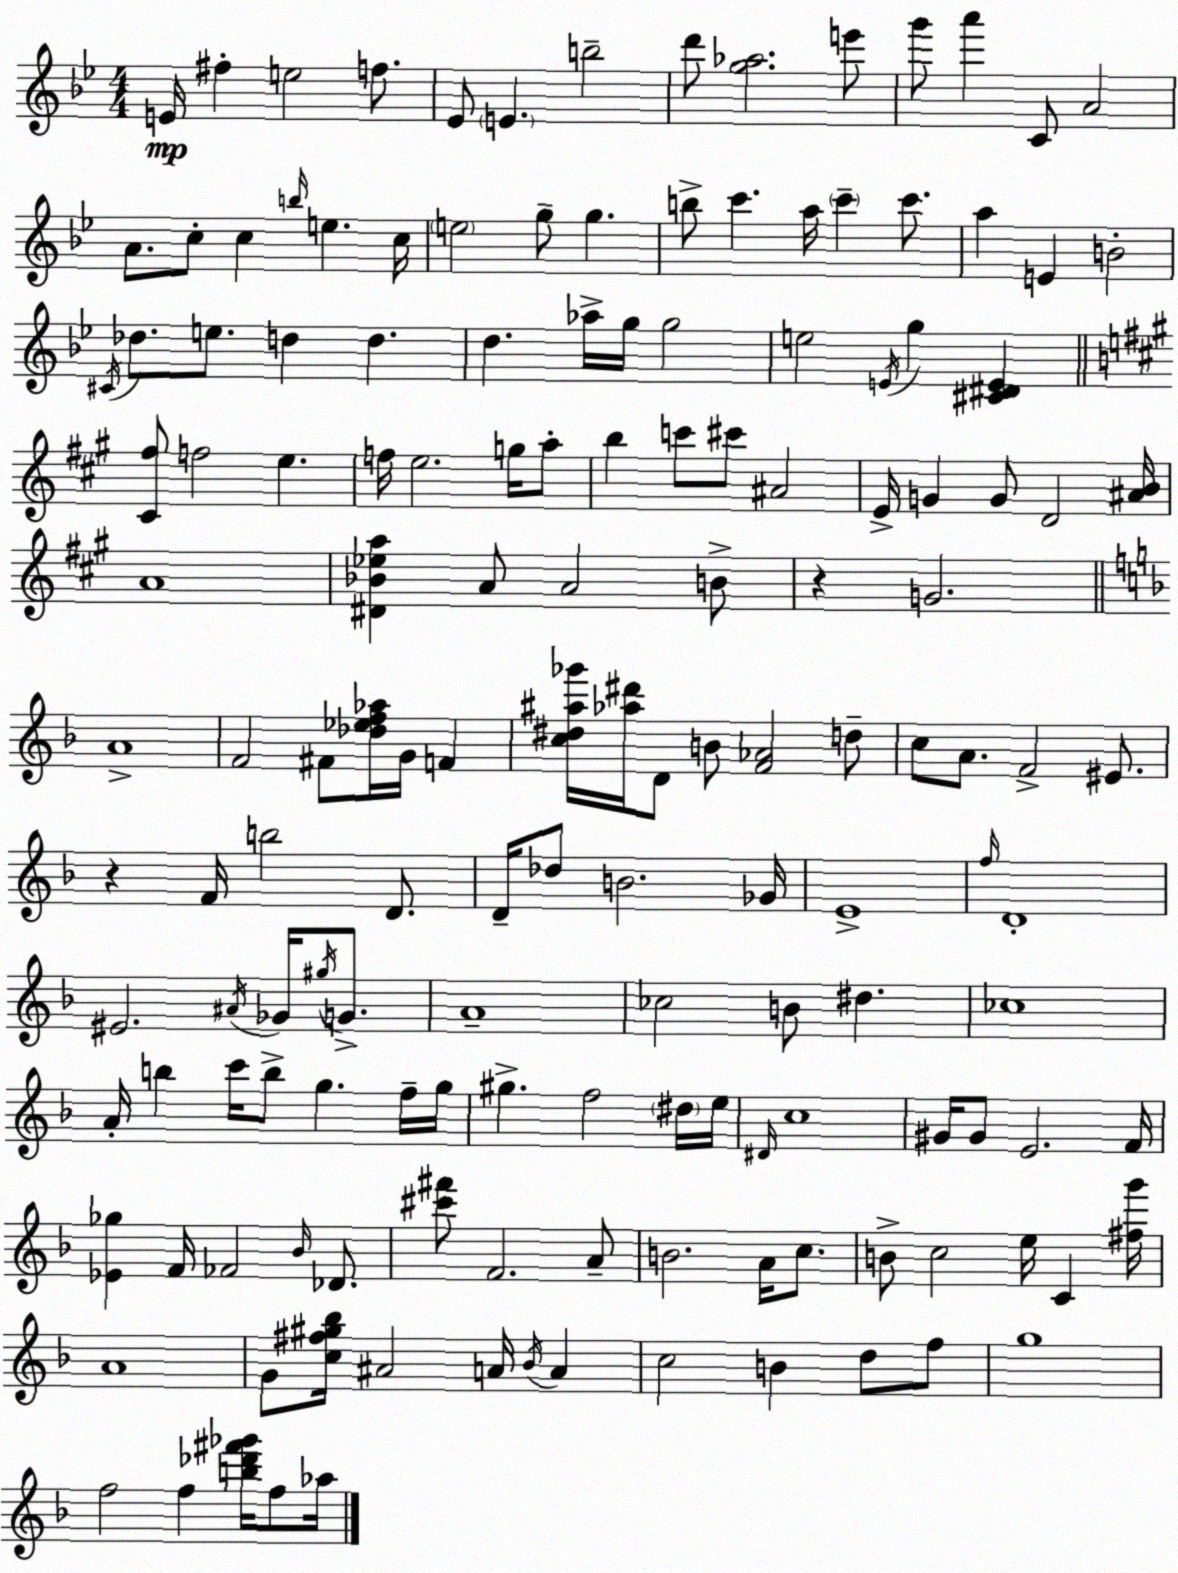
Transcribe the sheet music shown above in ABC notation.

X:1
T:
M:4/4
L:1/8
K:Bb
!mp!=E/2 .^f2 =e4 =f3/2 | E =E3 !tenuto!=b4 | d' [g_a]6 =e' | g' a'2 C A4 |
A3/2 .c c2 {=b/2} =e3 c/2 | =e4 !tenuto!g g3 | !accent!=b c'3 a/2 !tenuto!c'2 c'3/2 | a2 =E2 .=B4 |
{/^C/2} _d3/2 =e3/2 =d2 =d3 | d3 !accent!_a/2 g/2 g4 | =e4 {/=E/2} g2 [^C^D=E]2 ||
K:A
[Cf] =f4 e3 | =f/2 e6 =g/2 .a | b2 =c' ^c' ^A4 | !accent!E/2 =G2 =G D4 [^AB]/2 |
A8 | [^D_B_ea]2 A A4 !accent!=B | z2 =G6 ||
K:F
!accent!A8 | F4 ^F [_d_e=f_a]/2 G/2 =F2 | [c^d^a_g']/2 [_a^d']/2 =D =B [F_A]4 !tenuto!=d | c A3/2 !accent!F4 ^E3/2 |
z2 F/2 =b4 D3/2 | !tenuto!D/2 _d =B6 _G/2 | !accent!E8 | {f/2} .D8 |
^E6 {/^A/2} _G/2 {/^g/2} !accent!=G3/2 | !tenuto!A8 | _c4 =B ^d3 | _c8 |
.A/2 =b2 c'/2 !accent!=b g3 !tenuto!f/2 g/2 | !accent!^g3 f4 ^d/2 e/2 | {^D/2} c8 | ^G/2 ^G E6 F/2 |
[_E_g]2 F/2 _F4 {B/2} _D3/2 | [^c'^f'] =F6 !tenuto!A | =B6 A/2 c3/2 | !accent!=B c4 e/2 C2 [^fg']/2 |
A8 | G [c^f^gb]/2 ^A4 =A/2 {/B/2} =A2 | c4 =B2 d f | g8 |
f4 f2 [=b_d'^f'_g']/2 =f _a/2 |]